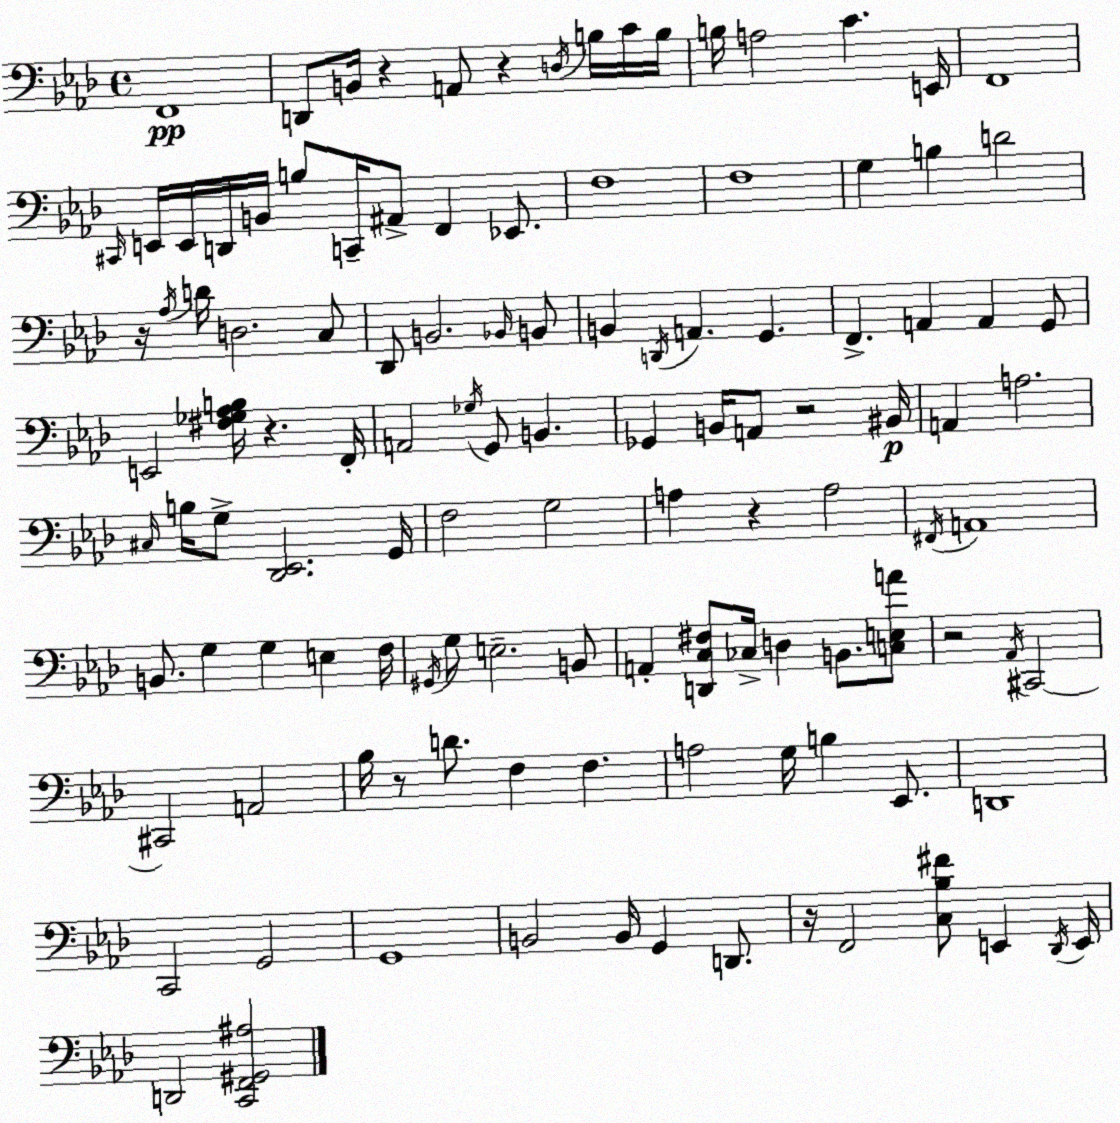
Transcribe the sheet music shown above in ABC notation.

X:1
T:
M:C
L:1/8
K:Fm clef=bass
!pp!F,,8 | =D,, =B,,/2 z2 =A,, z2 {/=D,/2} =B,/2 C/2 =B,/2 | =B,/2 =A,4 C3 =E,,/2 | F,,8 |
{^C,,/2} =E,,/2 =E,,/2 =D,,/2 =B,,/2 =B, !tenuto!=C,,/2 !accent!^A,, F,,2 _E,,3/2 | F,8 | F,8 | G,2 =B,2 =D4 |
z/2 {/A,/2} =D/2 =D,6 C, | D,, =B,,6 {_B,,/2} =B,, | =B,,2 {/=D,,/2} =A,,3 G,,3 | !accent!F,,3 =A,,2 =A,,2 G,, |
=E,,4 [^F,_G,A,=B,]/2 z3 .=F,,/2 | =A,,4 {/_G,/2} =G,, =B,,3 | _G,,2 =B,,/2 =A,, z4 !p!^B,,/2 | =A,,2 =A,6 |
{^C,/2} =B,/2 !accent!G, [D,,E,,]6 G,,/2 | F,4 G,4 | =A,2 z2 =A,4 | {/^F,,/2} =A,,8 |
=B,,3/2 G,2 G,2 =E,2 F,/2 | {/^G,,/2} =G, !tenuto!=E,6 =B,, | .=A,,2 [=D,,C,^F,] !accent!_C,/2 =D,2 =B,,3/2 [=C,=E,=A] | z4 {/A,,/2} ^C,,4- |
^C,,4 =A,,4 | B,/2 z =D3/2 F,2 F,3 | =A,4 G,/2 =B,2 E,,3/2 | =D,,8 |
C,,4 G,,4 | G,,8 | =B,,4 =B,,/2 G,,2 =D,,3/2 | z/2 F,,4 [C,B,^F] =E,,2 {/D,,/2} =E,,/2 |
=D,,4 [C,,F,,^G,,^A,]4 |]